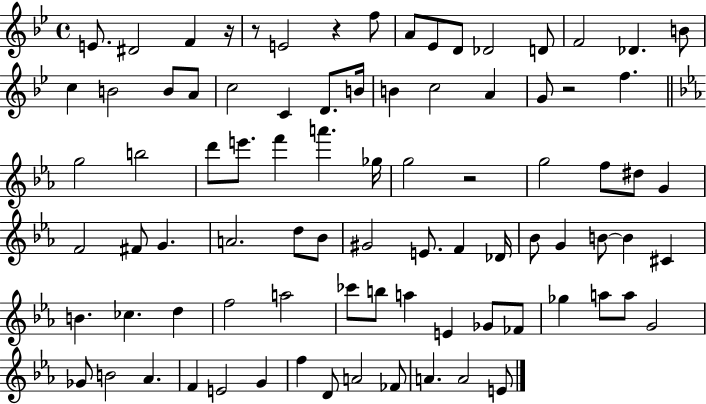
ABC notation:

X:1
T:
M:C
L:1/8
K:Bb
=E3/2 ^D4 F2 z/2 | z =E4 z2 f | A E D _D4 =D | F4 _D3 =B |
c2 =B4 =B A | c4 C2 D3/2 =B/2 | =B2 c4 A2 | G z4 f3 ||
K:Eb
g4 =b4 | d' =e'3/2 f'2 =a'3 _g/2 | g4 z4 | g4 f ^d G2 |
F4 ^F G3 | =A6 d B | ^G4 =E3/2 F2 _D/2 | B G2 =B- =B2 ^C2 |
=B3 _c3 d2 | f4 =a4 | _c' =b =a2 =E2 _G _F | _g2 =a =a =G4 |
_G =B4 A3 | F2 =E4 G2 | f2 D =A4 _F | =A3 =A4 =E |]